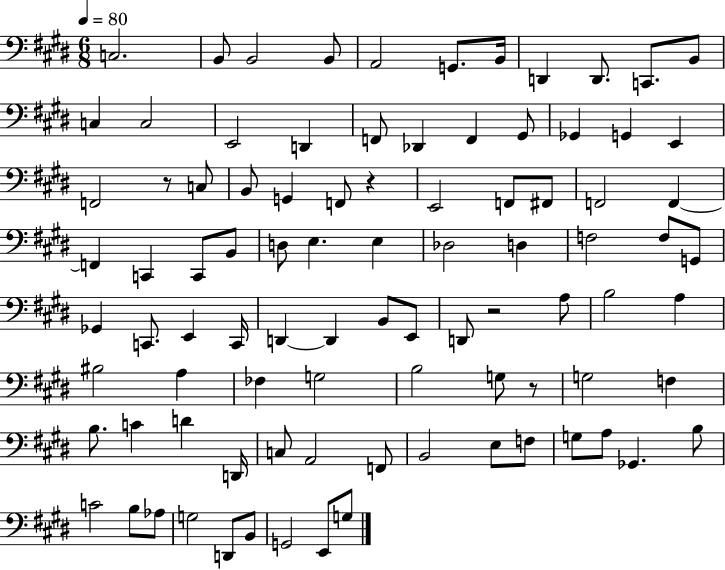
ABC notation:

X:1
T:
M:6/8
L:1/8
Q:1/4=80
K:E clef=bass
=C,6 | B,, B,,4 B,, | A,,4 =G,,3/2 B,,/2 | =D,,2 =D,,3/2 =C,,3/2 B,, |
=C,2 =C,4 | E,,4 =D,,2 | =F,, _D,,2 =F,,2 G,, | _G,,2 =G,,2 E,,2 |
=F,,4 z =C, | B,, =G,,2 =F,, z2 | E,,4 =F,, ^F,, | =F,,4 =F,,2- |
=F,,2 =C,,2 =C,, B,, | =D, E,3 E,2 | _D,4 =D,2 | =F,4 =F, =G,, |
_G,,2 =C,,3/2 E,,2 =C,,/2 | =D,,2- =D,,2 B,, E,, | =D,, z4 A, | B,4 A,2 |
^B,4 A,2 | _F,2 =G,4 | B,4 =G, z | =G,4 =F,2 |
B,3/2 =C2 =D2 =D,,/2 | =C, A,,4 =F,, | B,,4 E, =F, | =G, A, _G,,3 B, |
=C4 B, _A, | =G,4 =D,, B,, | =G,,4 E,, =G, |]